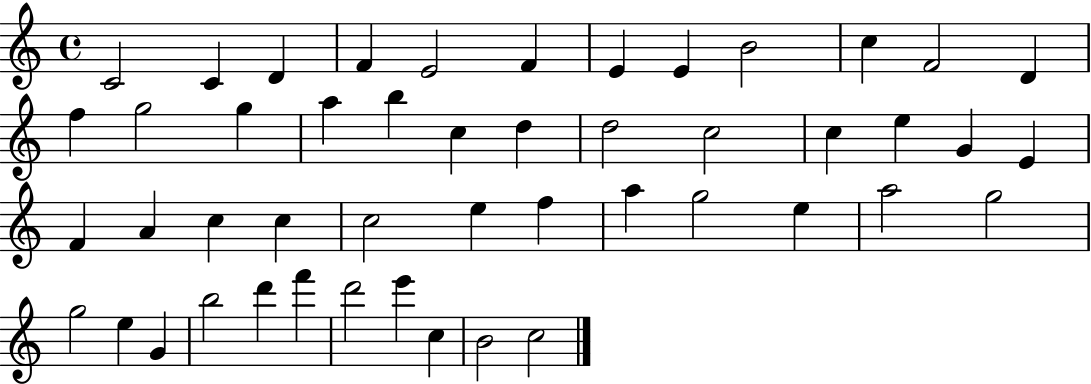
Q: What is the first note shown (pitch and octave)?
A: C4